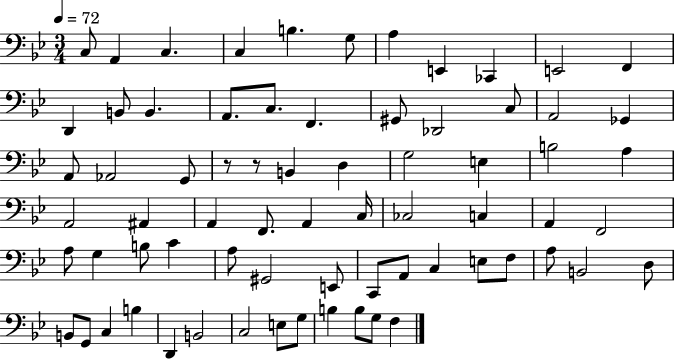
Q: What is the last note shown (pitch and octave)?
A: F3